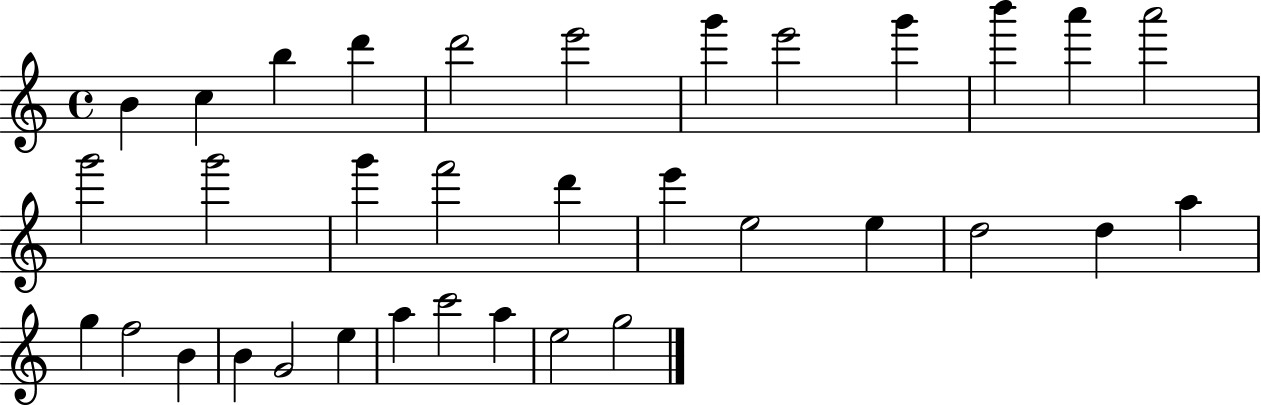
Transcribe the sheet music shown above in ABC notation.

X:1
T:
M:C
L:1/8
K:C
B2 c2 b2 d'2 | d'4 e'4 | g'2 e'4 g'2 | b'2 a'2 a'4 |
g'4 g'4 | g'2 f'4 d'2 | e'2 e4 e2 | d4 d2 a2 |
g2 f4 B2 | B2 G4 e2 | a2 c'4 a2 | e4 g4 |]